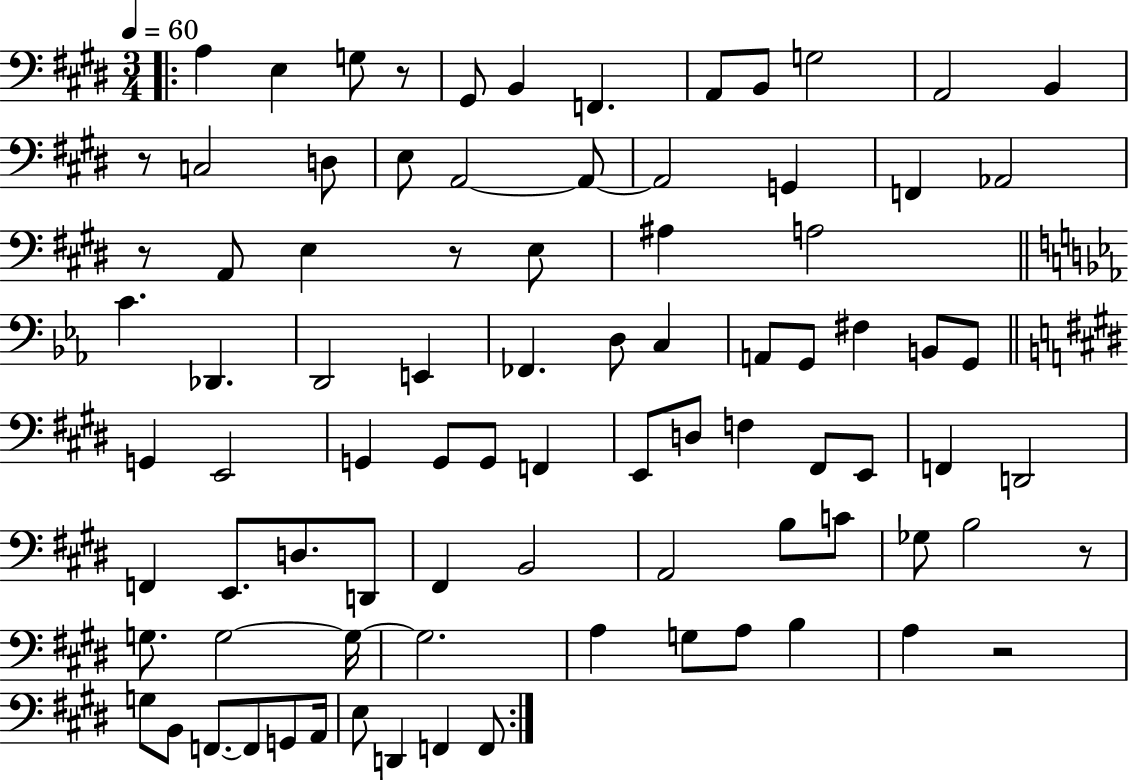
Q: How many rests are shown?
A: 6